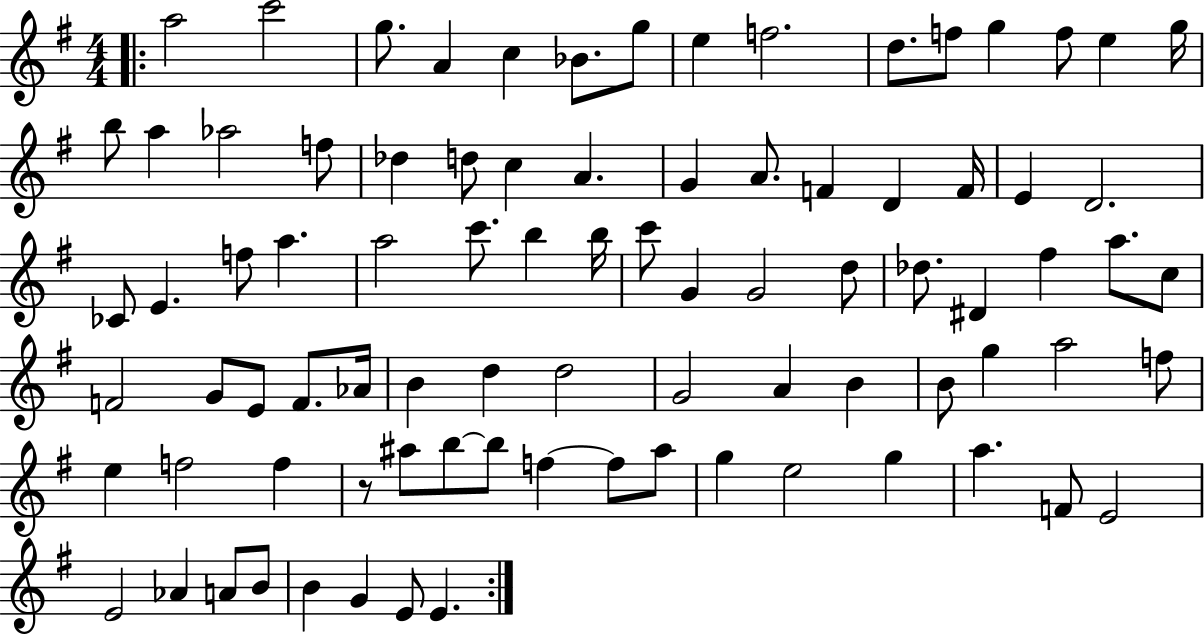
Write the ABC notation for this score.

X:1
T:
M:4/4
L:1/8
K:G
|: a4 c'4 | g3/2 A2 c2 _B3/2 g | e2 =f6 | d3/2 =f g2 =f e2 g/2 |
b a2 _a4 =f | _d2 =d c2 A3 | G2 A3/2 =F2 D2 =F/2 | E2 D6 |
_C E3 =f a3 | a4 c'3/2 b2 b/2 | c' G2 G4 d | _d3/2 ^D2 f2 a3/2 c |
=F4 G E =F3/2 _A/2 | B2 d2 d4 | G4 A2 B2 | B g2 a4 =f |
e2 =f4 =f2 | z ^a b- b =f2- =f ^a | g2 e4 g2 | a3 =F E4 |
E4 _A2 =A B | B2 G2 E E3 :|